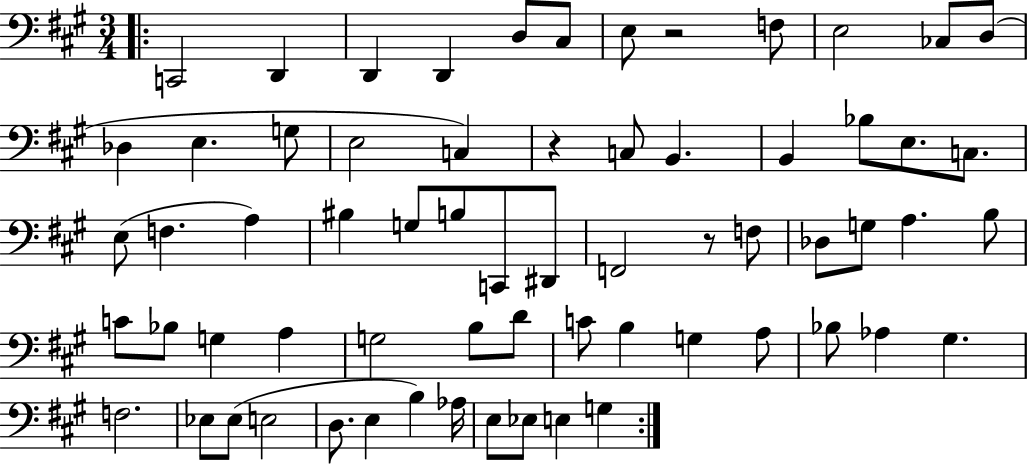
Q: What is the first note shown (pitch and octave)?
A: C2